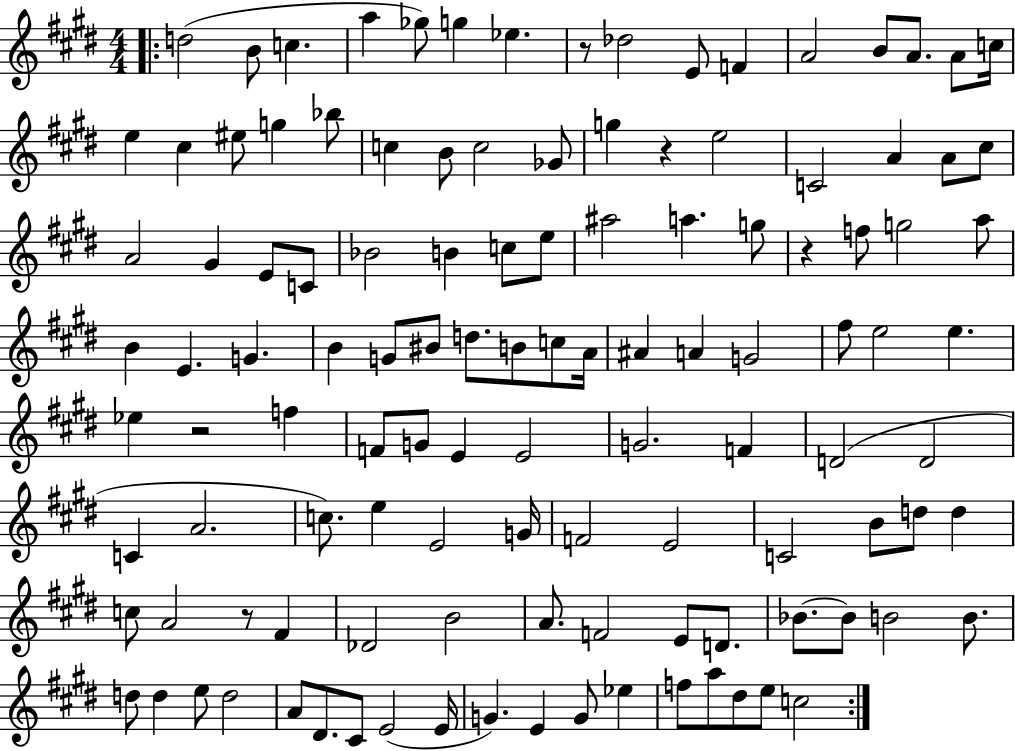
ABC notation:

X:1
T:
M:4/4
L:1/8
K:E
|: (=d4 B =c3 | a2 _g) =g2 _e3 | z _d4 E =F2 | A4 B A3/2 A =c/2 |
e2 c2 ^e =g2 _b | =c2 B =c4 _G | =g2 z2 e4 | =C4 A2 A ^c |
A4 G2 E =C | _B4 =B2 =c e | ^a4 =a3 =g | z2 =f =g4 a |
B2 E3 =G3 | B2 =G ^B =d3/2 =B =c A/2 | ^A2 =A2 =G4 | f e4 e3 |
_e2 z4 =f2 | =F =G E2 E4 | =G6 =F2 | (=D4 =D4 |
=C2 A6 | =c3/2) e2 E4 =G/2 | =F4 E4 | =C4 B =d =d2 |
=c A4 z F2 | _D4 B4 | A3/2 =F4 E =D3/2 | _B3/2- _B =B4 =B3/2 |
=d =d2 e =d4 | A D3/2 C (E4 E/2 | =G3) E2 =G _e2 | =f a d e =c4 :|